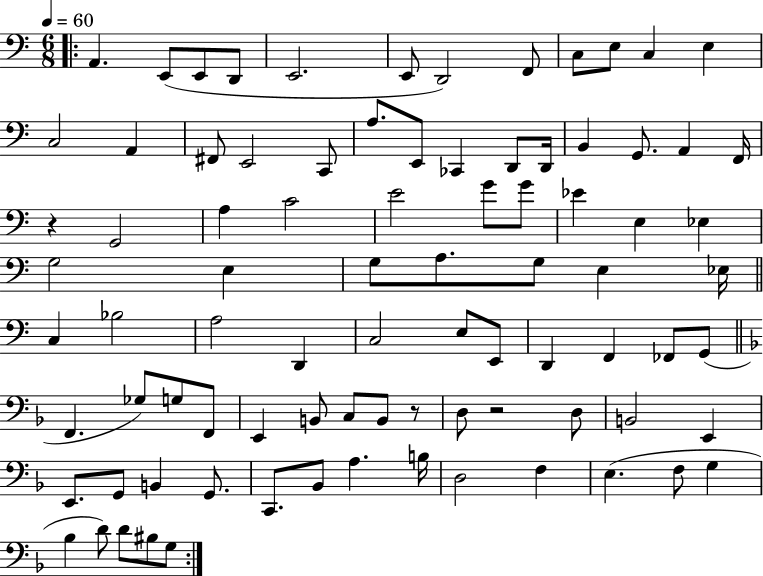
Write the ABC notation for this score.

X:1
T:
M:6/8
L:1/8
Q:1/4=60
K:C clef=bass
|: A,,3 (E,, E,, D,, | E,,6 | E,, D,,4) F,, | C, E, C,2 E,2 |
C,4 A,,2 | ^F,, E,,4 C,, | A,3/2 E,, _C,,2 D,, D,,/2 | B,,2 G,,3/2 A,,2 F,,/2 |
z2 G,,4 | A,2 C4 | E4 G G | _E2 =E,2 _E,2 |
G,4 E,2 | G, A,3/2 G, E,2 _E,/2 ||
K:C clef=bass
C,2 _B,4 | A,4 D,,2 | C,4 E, E,, | D,,2 F,,2 _F,, (G,, ||
K:Dm clef=bass
F,,3 _G,) =G, F,, | E,,2 =B,, C, =B,, z | D, z4 D, | =B,,4 E,,2 |
E,,3/2 G,, =B,,2 G,,3/2 | C,,3/2 B,, A,3 =B,/2 | D,4 F,2 | (E,3 F, G,2 |
B,2 D) D ^B, G, :|